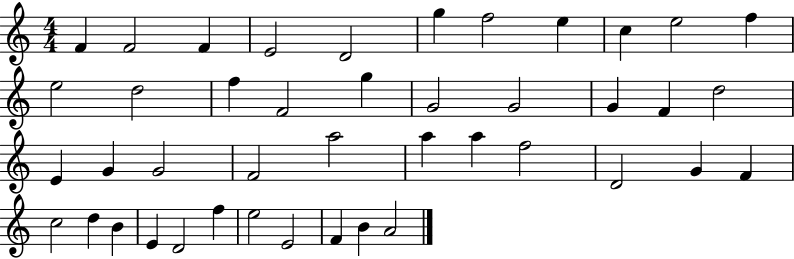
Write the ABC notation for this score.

X:1
T:
M:4/4
L:1/8
K:C
F2 F4 F2 | E4 D4 | g2 f4 e2 | c2 e4 f2 |
e4 d4 | f2 F4 g2 | G4 G4 | G2 F2 d4 |
E2 G2 G4 | F4 a4 | a2 a2 f4 | D4 G2 F2 |
c4 d2 B2 | E2 D4 f2 | e4 E4 | F2 B2 A4 |]